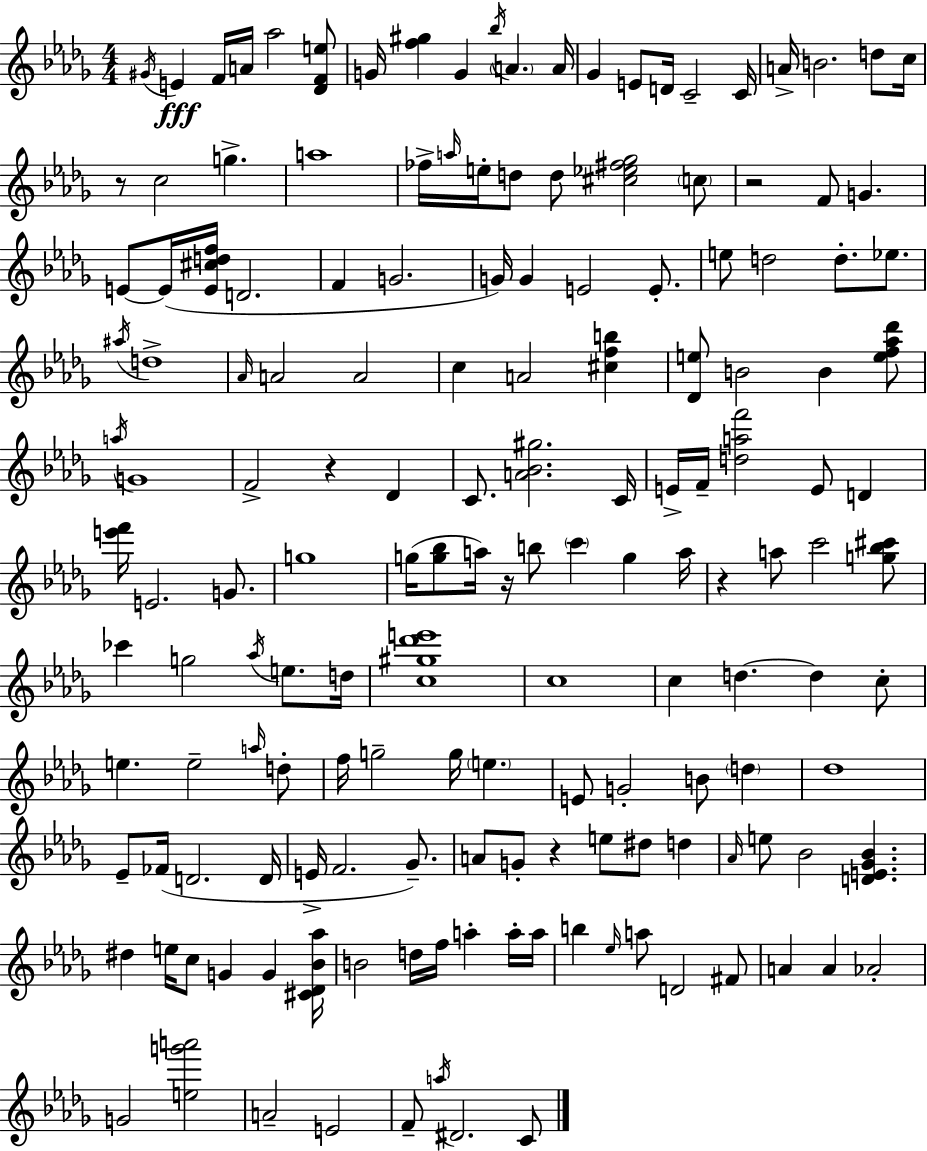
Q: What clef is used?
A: treble